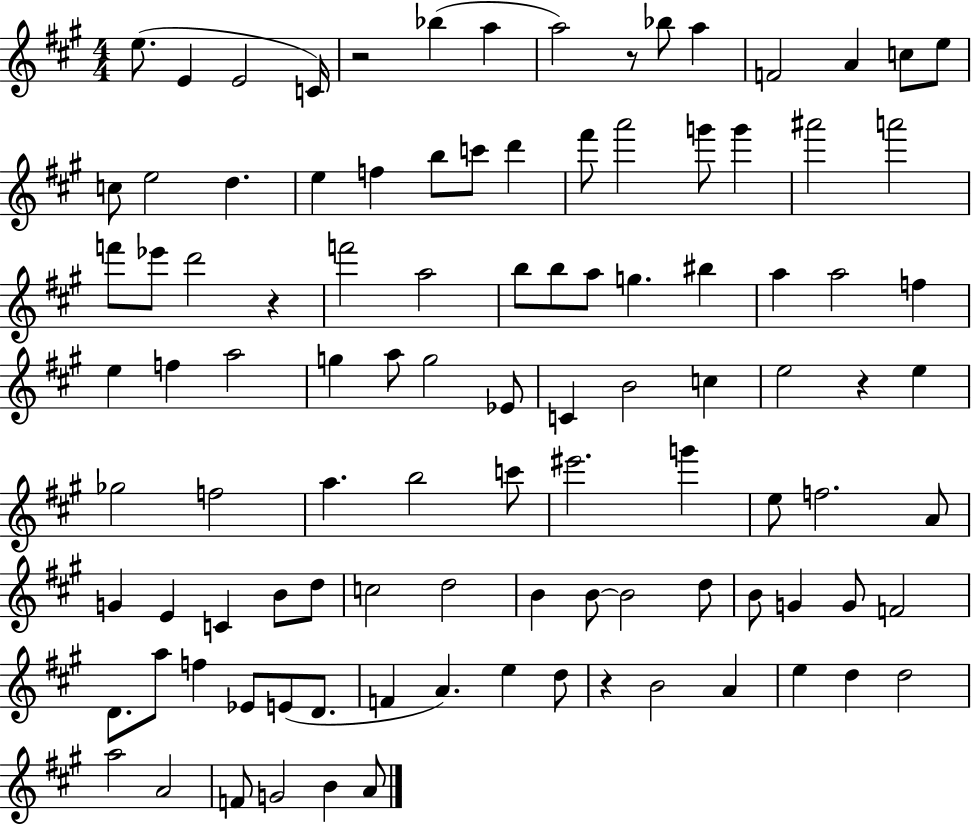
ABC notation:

X:1
T:
M:4/4
L:1/8
K:A
(e3/2 E2 E4 =C/2) | z4 (_b2 a2 | a4) z _b a2 | =F4 A2 =c e |
=c e4 d3 | e2 =f2 b =c' d'2 | f' a'4 =g' =g'2 | ^a'4 =a'4 |
=f' _e' d'4 z2 | =f'4 a4 | b b a =g3 ^b2 | a2 a4 =f2 |
e2 =f2 a4 | =g2 a =g4 _E | =C2 B4 =c2 | e4 z2 e2 |
_g4 =f4 | a3 b4 =c' | ^e'6 =g'2 | e =f6 A |
=G2 E2 =C2 B d | =c4 d4 | B2 B- B4 d | B =G2 =G =F4 |
D3/2 a =f2 _E (=E D3/2 | =F2 A3) e2 d | z2 B4 A2 | e2 d2 d4 |
a4 A4 | =F =G4 B2 A |]